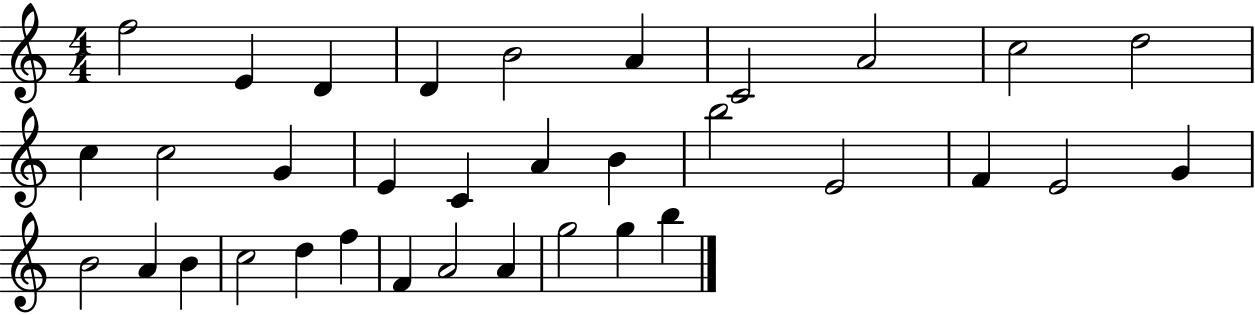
{
  \clef treble
  \numericTimeSignature
  \time 4/4
  \key c \major
  f''2 e'4 d'4 | d'4 b'2 a'4 | c'2 a'2 | c''2 d''2 | \break c''4 c''2 g'4 | e'4 c'4 a'4 b'4 | b''2 e'2 | f'4 e'2 g'4 | \break b'2 a'4 b'4 | c''2 d''4 f''4 | f'4 a'2 a'4 | g''2 g''4 b''4 | \break \bar "|."
}